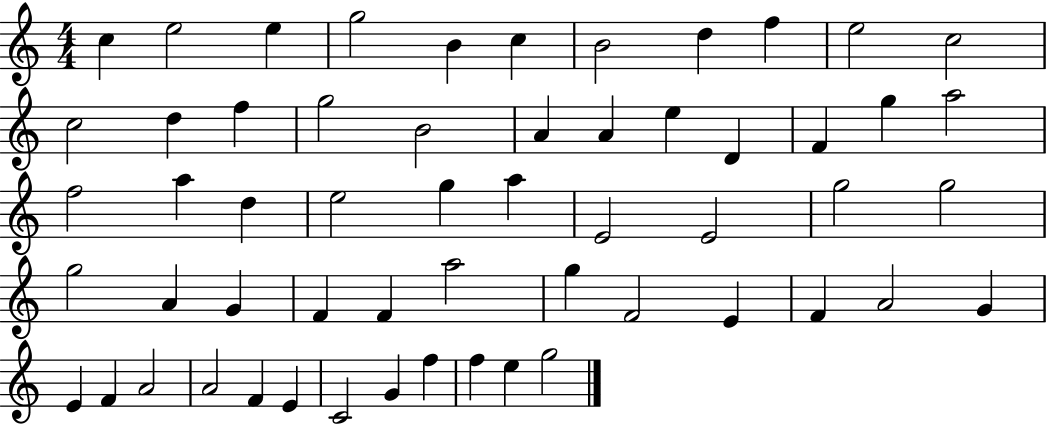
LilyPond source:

{
  \clef treble
  \numericTimeSignature
  \time 4/4
  \key c \major
  c''4 e''2 e''4 | g''2 b'4 c''4 | b'2 d''4 f''4 | e''2 c''2 | \break c''2 d''4 f''4 | g''2 b'2 | a'4 a'4 e''4 d'4 | f'4 g''4 a''2 | \break f''2 a''4 d''4 | e''2 g''4 a''4 | e'2 e'2 | g''2 g''2 | \break g''2 a'4 g'4 | f'4 f'4 a''2 | g''4 f'2 e'4 | f'4 a'2 g'4 | \break e'4 f'4 a'2 | a'2 f'4 e'4 | c'2 g'4 f''4 | f''4 e''4 g''2 | \break \bar "|."
}